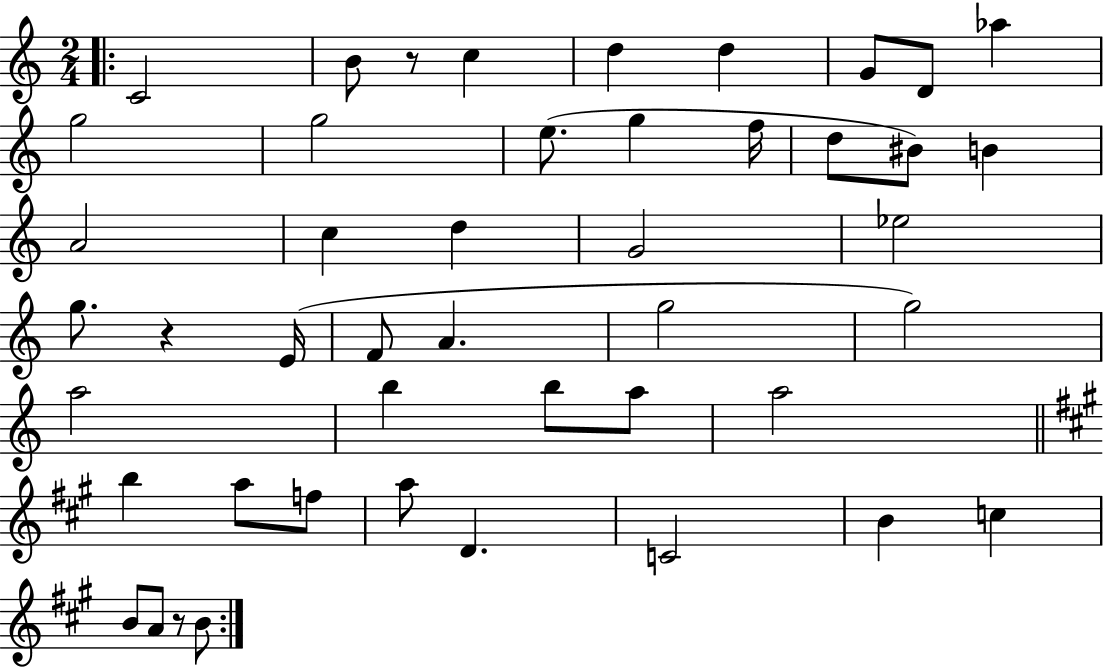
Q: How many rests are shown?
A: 3